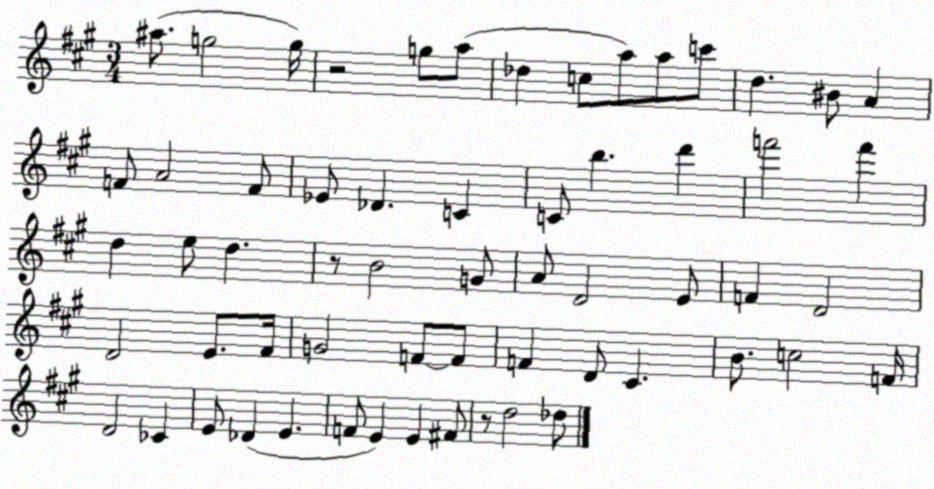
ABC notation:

X:1
T:
M:3/4
L:1/8
K:A
(^a3/2 =g4 =g/2) | z4 =g (a | _d2 =c a) a =c' | d3 ^B A2 |
=F A4 =F | _E _D3 =C2 | =C b3 d'2 | =f'4 =f'2 |
d2 e d3 | z B4 =G | A D4 E | =F2 D4 |
D4 E3/2 F/2 | =G4 =F- =F | =F2 D C3 | B3/2 =c4 =F/2 |
D4 _C2 | E (_D2 E3 | =F E2) E2 ^F | z d4 _d |]